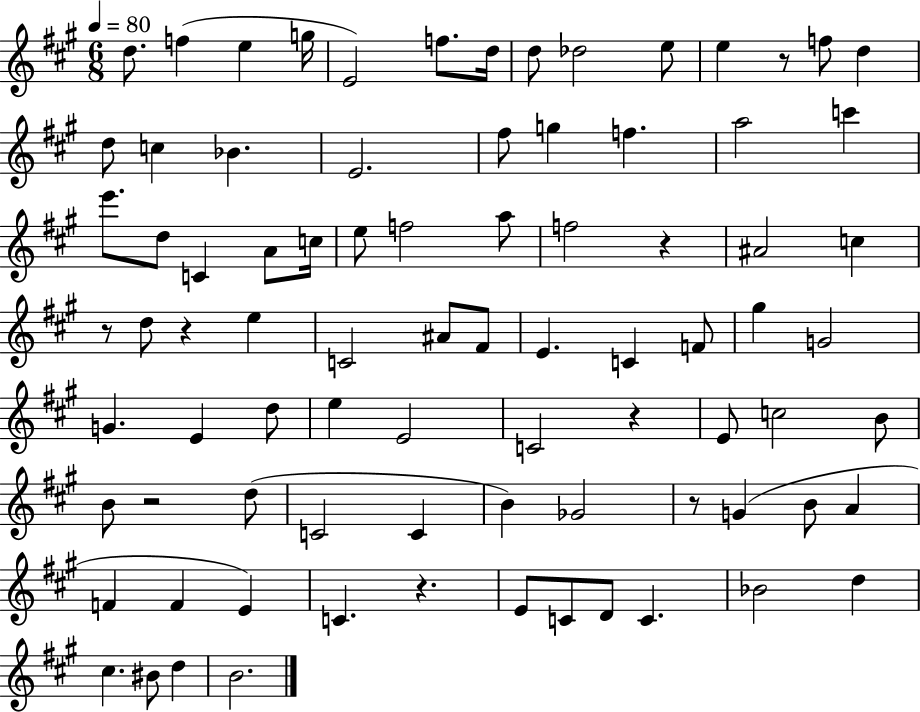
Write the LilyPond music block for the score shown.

{
  \clef treble
  \numericTimeSignature
  \time 6/8
  \key a \major
  \tempo 4 = 80
  d''8. f''4( e''4 g''16 | e'2) f''8. d''16 | d''8 des''2 e''8 | e''4 r8 f''8 d''4 | \break d''8 c''4 bes'4. | e'2. | fis''8 g''4 f''4. | a''2 c'''4 | \break e'''8. d''8 c'4 a'8 c''16 | e''8 f''2 a''8 | f''2 r4 | ais'2 c''4 | \break r8 d''8 r4 e''4 | c'2 ais'8 fis'8 | e'4. c'4 f'8 | gis''4 g'2 | \break g'4. e'4 d''8 | e''4 e'2 | c'2 r4 | e'8 c''2 b'8 | \break b'8 r2 d''8( | c'2 c'4 | b'4) ges'2 | r8 g'4( b'8 a'4 | \break f'4 f'4 e'4) | c'4. r4. | e'8 c'8 d'8 c'4. | bes'2 d''4 | \break cis''4. bis'8 d''4 | b'2. | \bar "|."
}